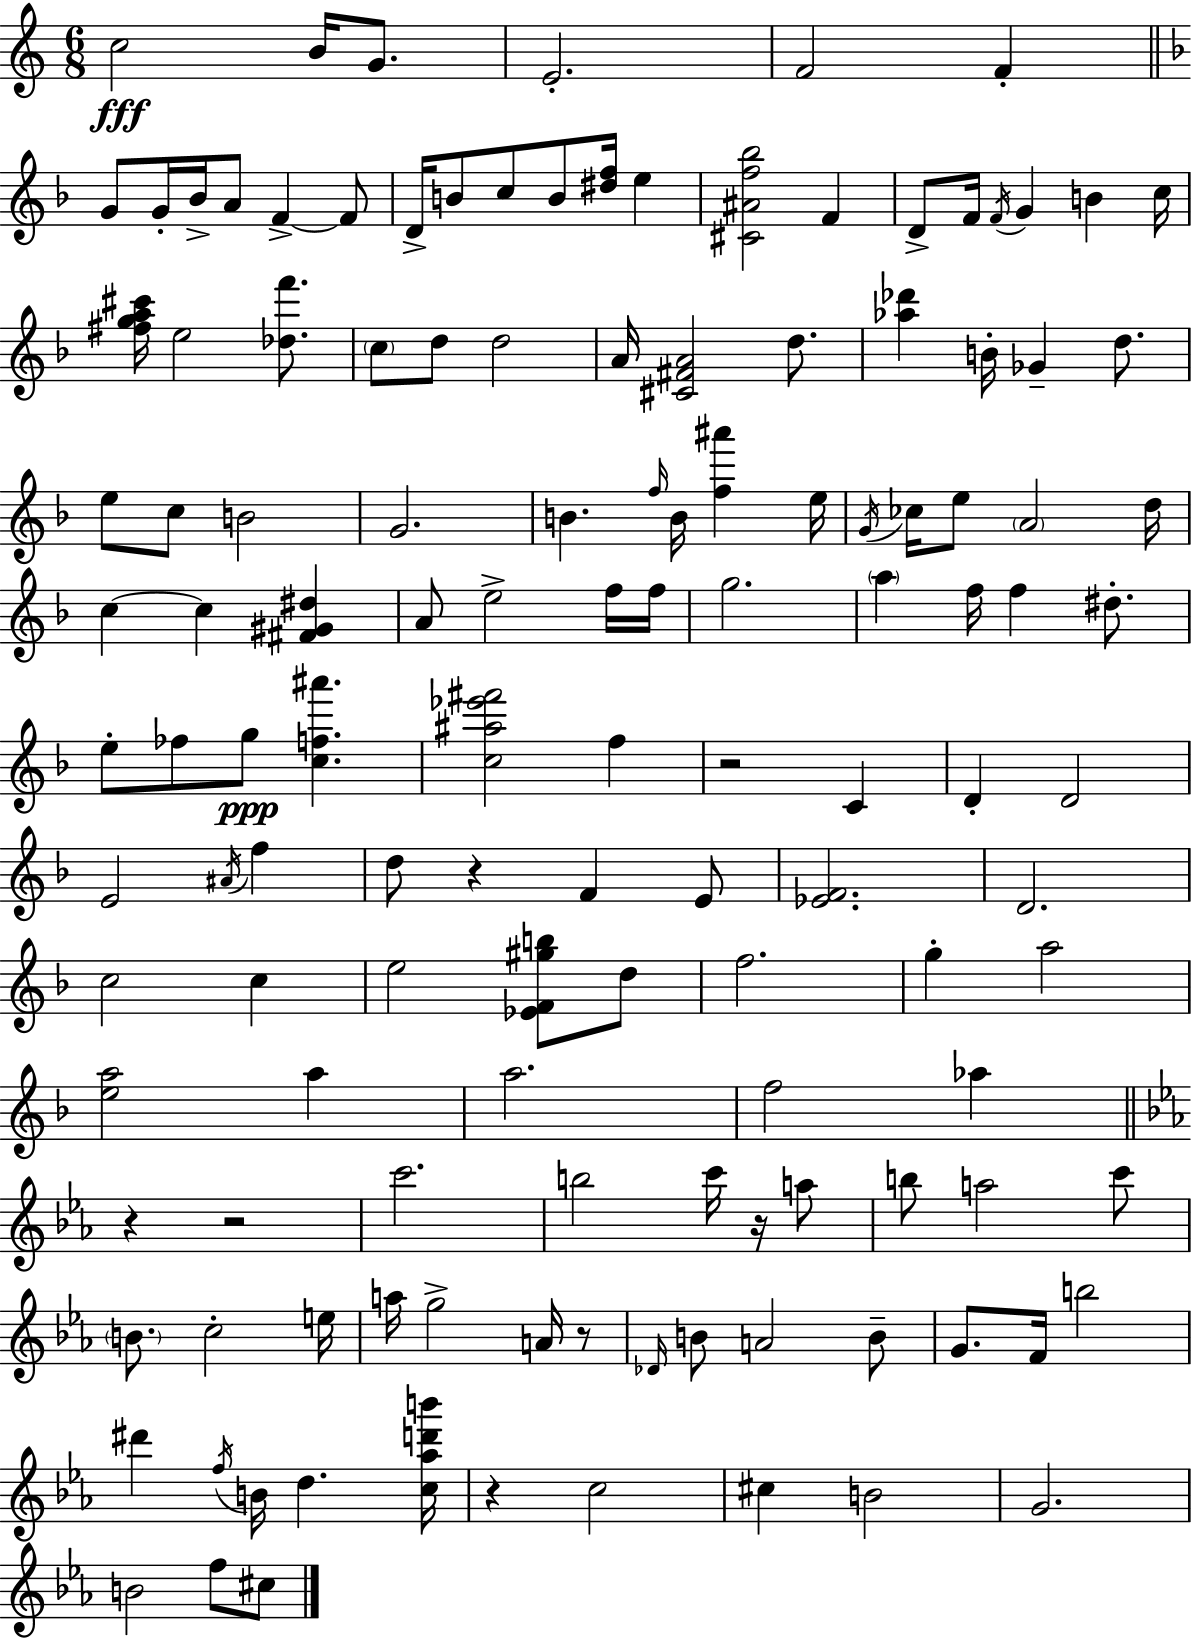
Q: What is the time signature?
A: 6/8